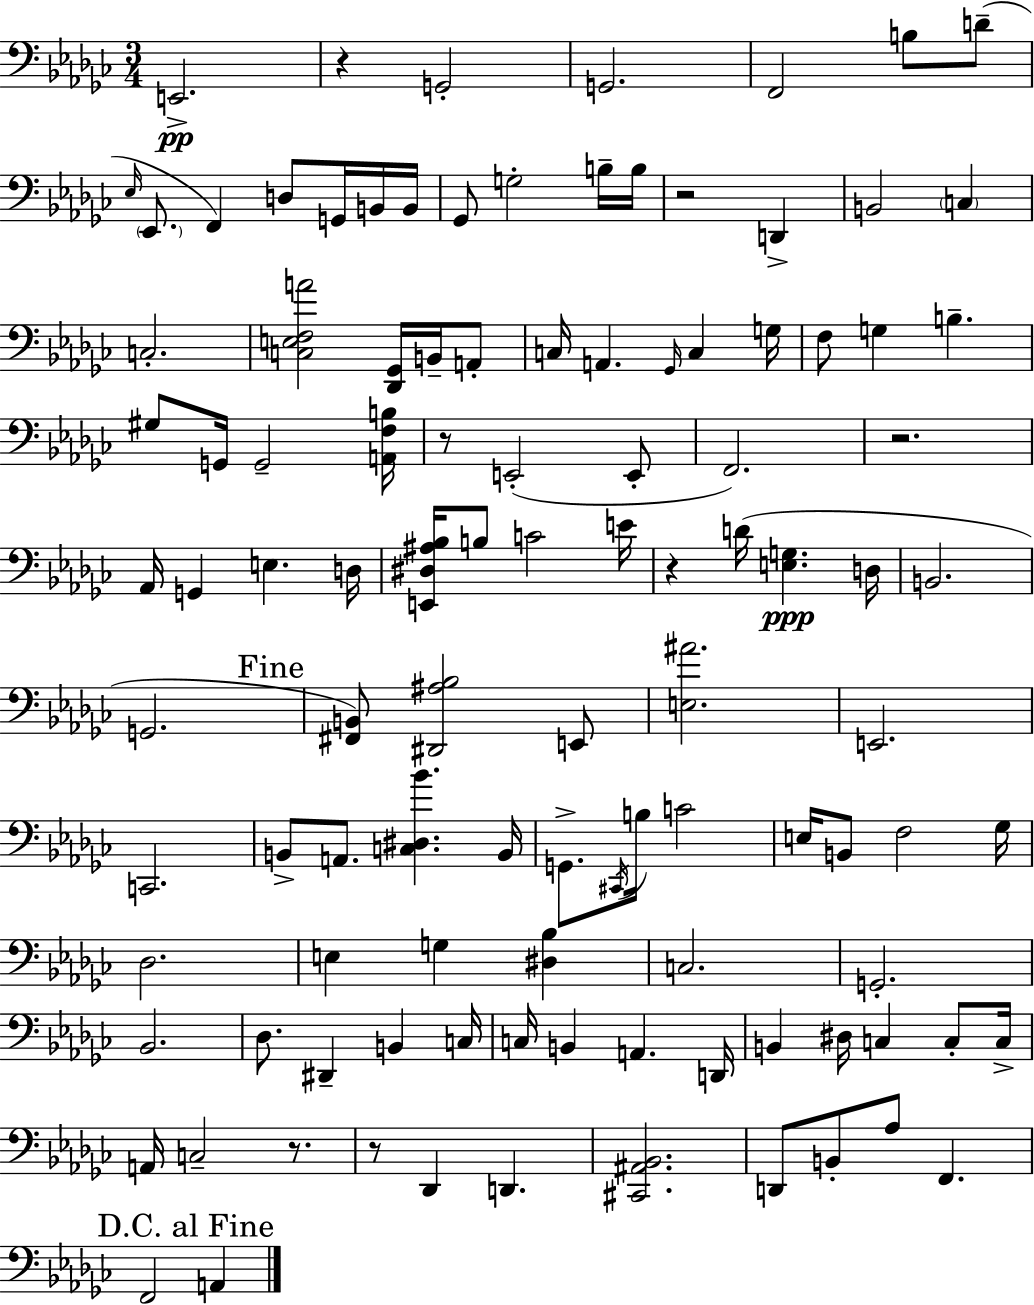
{
  \clef bass
  \numericTimeSignature
  \time 3/4
  \key ees \minor
  e,2.->\pp | r4 g,2-. | g,2. | f,2 b8 d'8--( | \break \grace { ees16 } \parenthesize ees,8. f,4) d8 g,16 b,16 b,16 | ges,8 g2-. b16-- b16 | r2 d,4-> | b,2 \parenthesize c4 | \break c2.-. | <c e f a'>2 <des, ges,>16 b,16-- a,8-. | c16 a,4. \grace { ges,16 } c4 g16 | f8 g4 b4.-- | \break gis8 g,16 g,2-- <a, f b>16 | r8 e,2-.( e,8-. | f,2.) | r2. | \break aes,16 g,4 e4. d16 | <e, dis ais bes>16 b8 c'2 e'16 | r4 d'16( <e g>4.\ppp d16 | b,2. | \break g,2. | \once \override Score.RehearsalMark.break-visibility = #begin-of-line-invisible \once \override Score.RehearsalMark.self-alignment-X = #RIGHT \mark "Fine" <fis, b,>8) <dis, ais bes>2 e,8 | <e ais'>2. | e,2. | \break c,2. | b,8-> a,8. <c dis bes'>4. b,16 | g,8.-> \acciaccatura { cis,16 } b16 c'2 | e16 b,8 f2 ges16 | \break des2. | e4 g4 <dis bes>4 | c2. | g,2.-. | \break bes,2. | des8. dis,4-- b,4 c16 | c16 b,4 a,4. d,16 | b,4 dis16 c4 c8-. c16-> | \break a,16 c2-- r8. | r8 des,4 d,4. | <cis, ais, bes,>2. | d,8 b,8-. aes8 f,4. | \break f,2 a,4 | \once \override Score.RehearsalMark.break-visibility = #begin-of-line-invisible \once \override Score.RehearsalMark.self-alignment-X = #RIGHT \mark "D.C. al Fine" \bar "|."
}